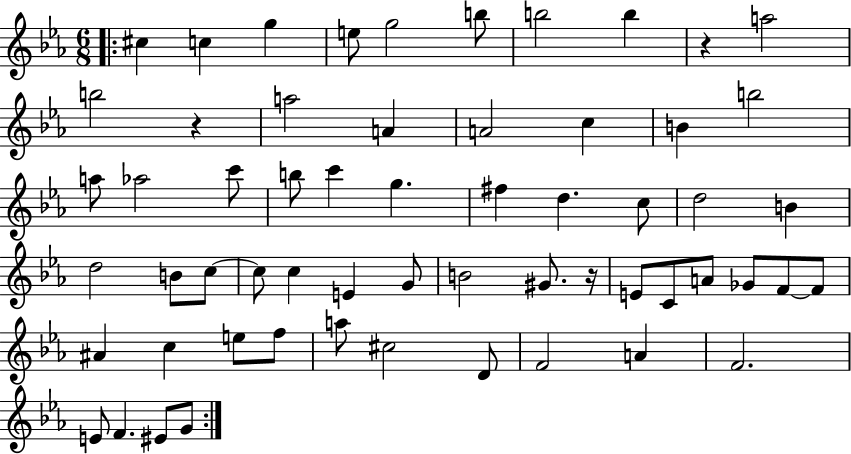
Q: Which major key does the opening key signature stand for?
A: Eb major